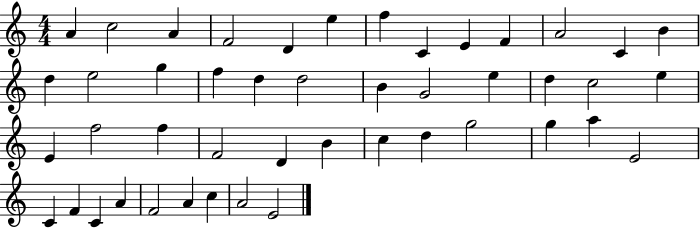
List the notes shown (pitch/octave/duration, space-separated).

A4/q C5/h A4/q F4/h D4/q E5/q F5/q C4/q E4/q F4/q A4/h C4/q B4/q D5/q E5/h G5/q F5/q D5/q D5/h B4/q G4/h E5/q D5/q C5/h E5/q E4/q F5/h F5/q F4/h D4/q B4/q C5/q D5/q G5/h G5/q A5/q E4/h C4/q F4/q C4/q A4/q F4/h A4/q C5/q A4/h E4/h